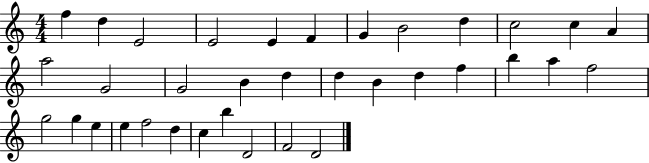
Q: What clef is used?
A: treble